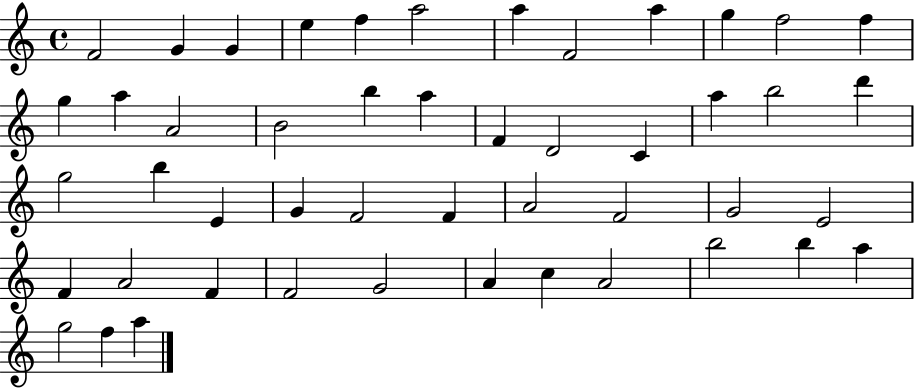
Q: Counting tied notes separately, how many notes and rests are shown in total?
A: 48